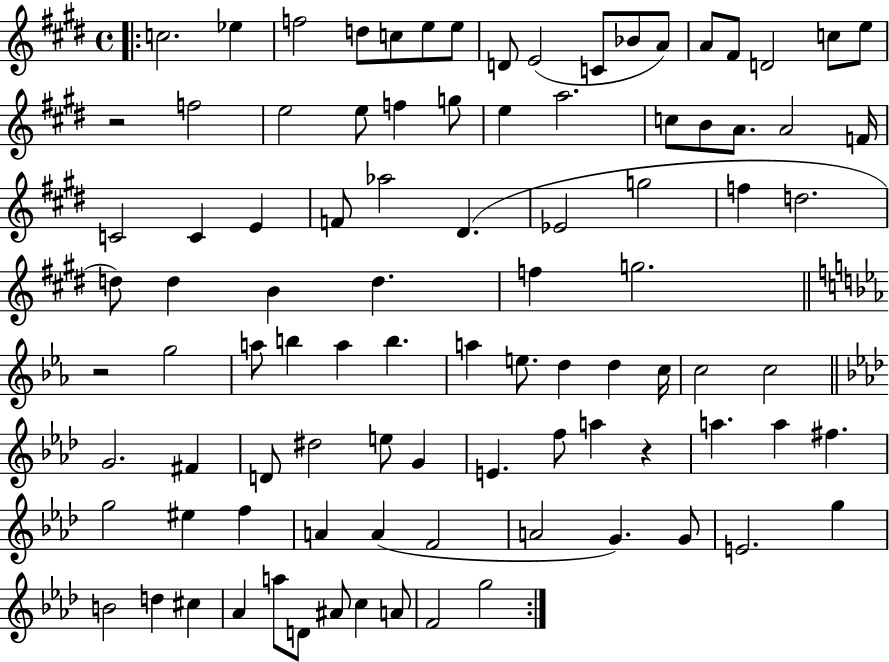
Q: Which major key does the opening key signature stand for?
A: E major